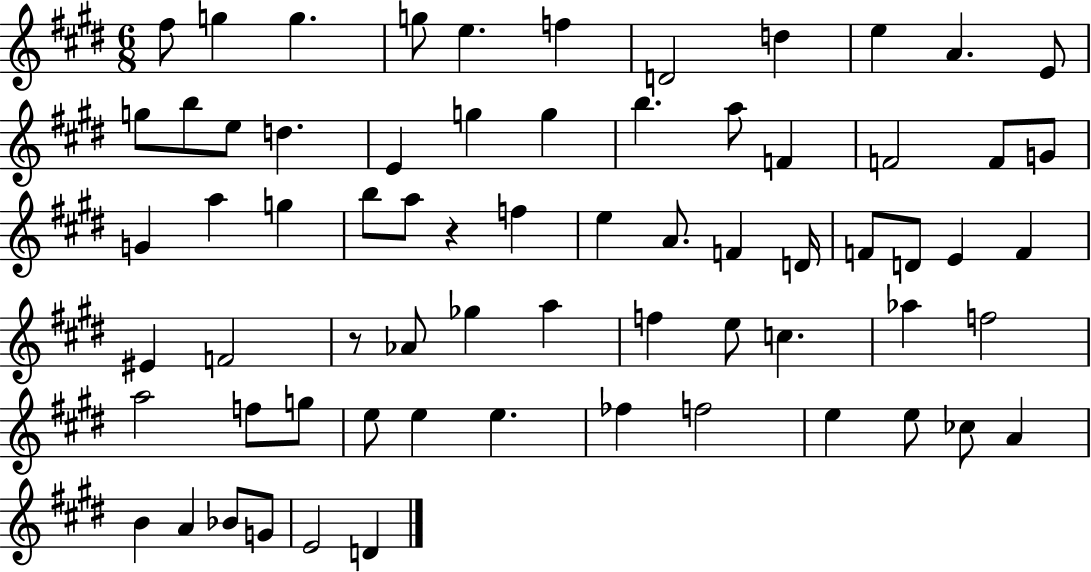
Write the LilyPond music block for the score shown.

{
  \clef treble
  \numericTimeSignature
  \time 6/8
  \key e \major
  fis''8 g''4 g''4. | g''8 e''4. f''4 | d'2 d''4 | e''4 a'4. e'8 | \break g''8 b''8 e''8 d''4. | e'4 g''4 g''4 | b''4. a''8 f'4 | f'2 f'8 g'8 | \break g'4 a''4 g''4 | b''8 a''8 r4 f''4 | e''4 a'8. f'4 d'16 | f'8 d'8 e'4 f'4 | \break eis'4 f'2 | r8 aes'8 ges''4 a''4 | f''4 e''8 c''4. | aes''4 f''2 | \break a''2 f''8 g''8 | e''8 e''4 e''4. | fes''4 f''2 | e''4 e''8 ces''8 a'4 | \break b'4 a'4 bes'8 g'8 | e'2 d'4 | \bar "|."
}